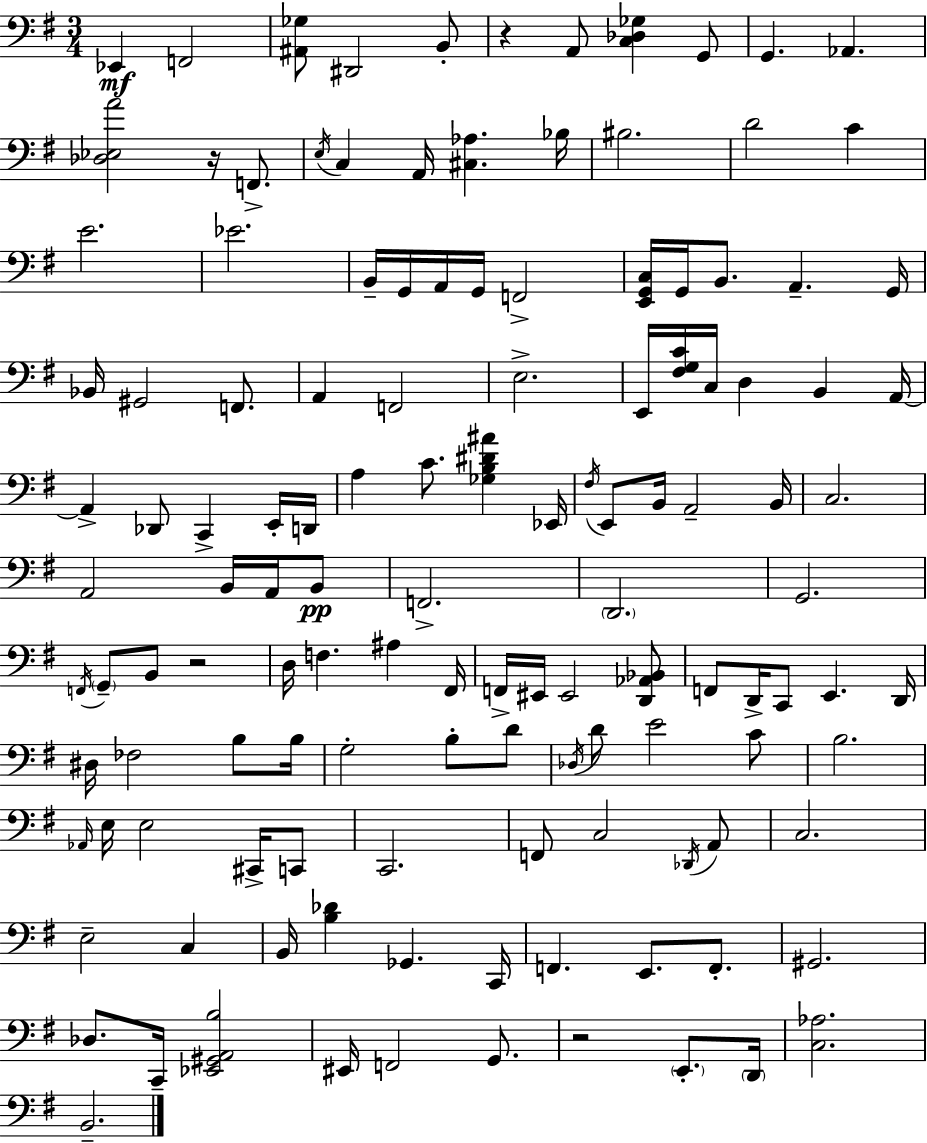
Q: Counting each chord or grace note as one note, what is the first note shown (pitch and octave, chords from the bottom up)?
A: Eb2